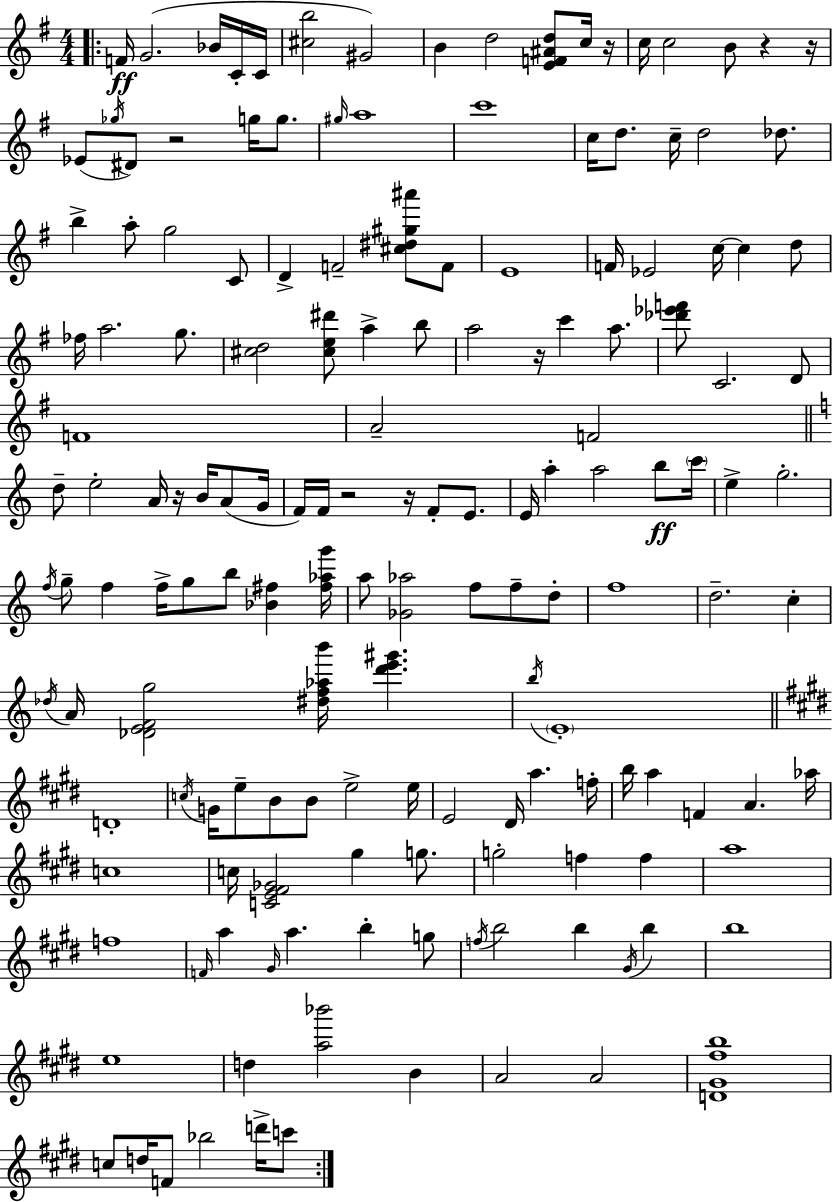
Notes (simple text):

F4/s G4/h. Bb4/s C4/s C4/s [C#5,B5]/h G#4/h B4/q D5/h [E4,F4,A#4,D5]/e C5/s R/s C5/s C5/h B4/e R/q R/s Eb4/e {Gb5/s} D#4/e R/h G5/s G5/e. {G#5/s} A5/w C6/w C5/s D5/e. C5/s D5/h Db5/e. B5/q A5/e G5/h C4/e D4/q F4/h [C#5,D#5,G#5,A#6]/e F4/e E4/w F4/s Eb4/h C5/s C5/q D5/e Fb5/s A5/h. G5/e. [C#5,D5]/h [C#5,E5,D#6]/e A5/q B5/e A5/h R/s C6/q A5/e. [Db6,Eb6,F6]/e C4/h. D4/e F4/w A4/h F4/h D5/e E5/h A4/s R/s B4/s A4/e G4/s F4/s F4/s R/h R/s F4/e E4/e. E4/s A5/q A5/h B5/e C6/s E5/q G5/h. {F5/s} G5/e F5/q F5/s G5/e B5/e [Bb4,F#5]/q [F#5,Ab5,G6]/s A5/e [Gb4,Ab5]/h F5/e F5/e D5/e F5/w D5/h. C5/q {Db5/s} A4/s [Db4,E4,F4,G5]/h [D#5,F5,Ab5,B6]/s [D6,E6,G#6]/q. {B5/s} E4/w D4/w {C5/s} G4/s E5/e B4/e B4/e E5/h E5/s E4/h D#4/s A5/q. F5/s B5/s A5/q F4/q A4/q. Ab5/s C5/w C5/s [C4,E4,F#4,Gb4]/h G#5/q G5/e. G5/h F5/q F5/q A5/w F5/w {F4/s} A5/q {G#4/s} A5/q. B5/q G5/e {F5/s} B5/h B5/q {G#4/s} B5/q B5/w E5/w D5/q [A5,Bb6]/h B4/q A4/h A4/h [D4,G#4,F#5,B5]/w C5/e D5/s F4/e Bb5/h D6/s C6/e